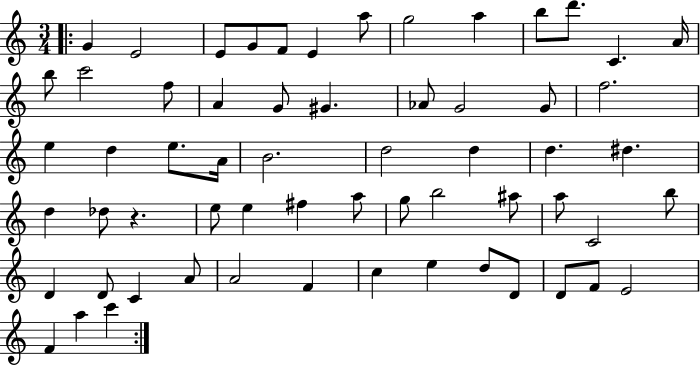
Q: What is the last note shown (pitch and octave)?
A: C6